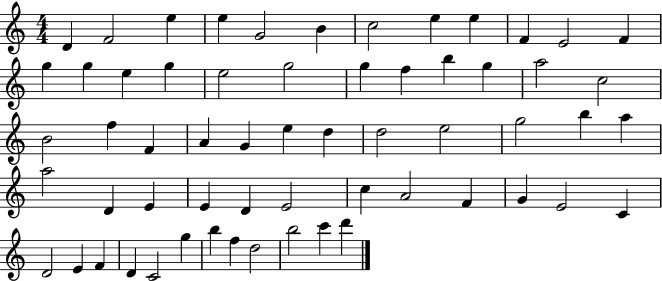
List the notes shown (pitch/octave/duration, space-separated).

D4/q F4/h E5/q E5/q G4/h B4/q C5/h E5/q E5/q F4/q E4/h F4/q G5/q G5/q E5/q G5/q E5/h G5/h G5/q F5/q B5/q G5/q A5/h C5/h B4/h F5/q F4/q A4/q G4/q E5/q D5/q D5/h E5/h G5/h B5/q A5/q A5/h D4/q E4/q E4/q D4/q E4/h C5/q A4/h F4/q G4/q E4/h C4/q D4/h E4/q F4/q D4/q C4/h G5/q B5/q F5/q D5/h B5/h C6/q D6/q